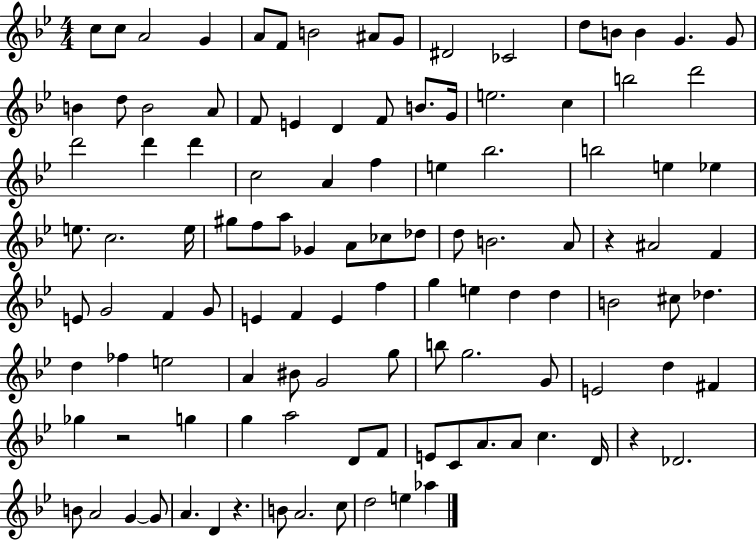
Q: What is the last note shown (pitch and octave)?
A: Ab5